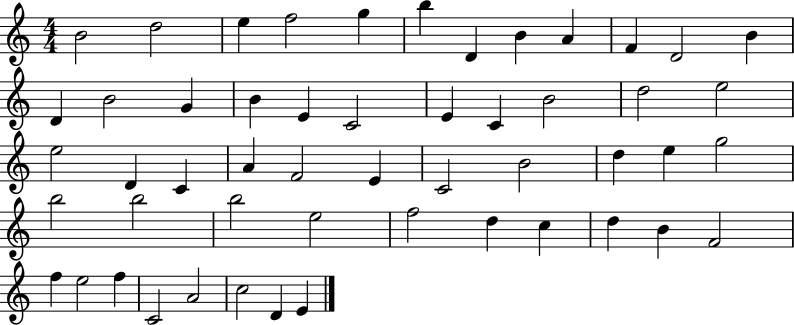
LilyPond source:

{
  \clef treble
  \numericTimeSignature
  \time 4/4
  \key c \major
  b'2 d''2 | e''4 f''2 g''4 | b''4 d'4 b'4 a'4 | f'4 d'2 b'4 | \break d'4 b'2 g'4 | b'4 e'4 c'2 | e'4 c'4 b'2 | d''2 e''2 | \break e''2 d'4 c'4 | a'4 f'2 e'4 | c'2 b'2 | d''4 e''4 g''2 | \break b''2 b''2 | b''2 e''2 | f''2 d''4 c''4 | d''4 b'4 f'2 | \break f''4 e''2 f''4 | c'2 a'2 | c''2 d'4 e'4 | \bar "|."
}